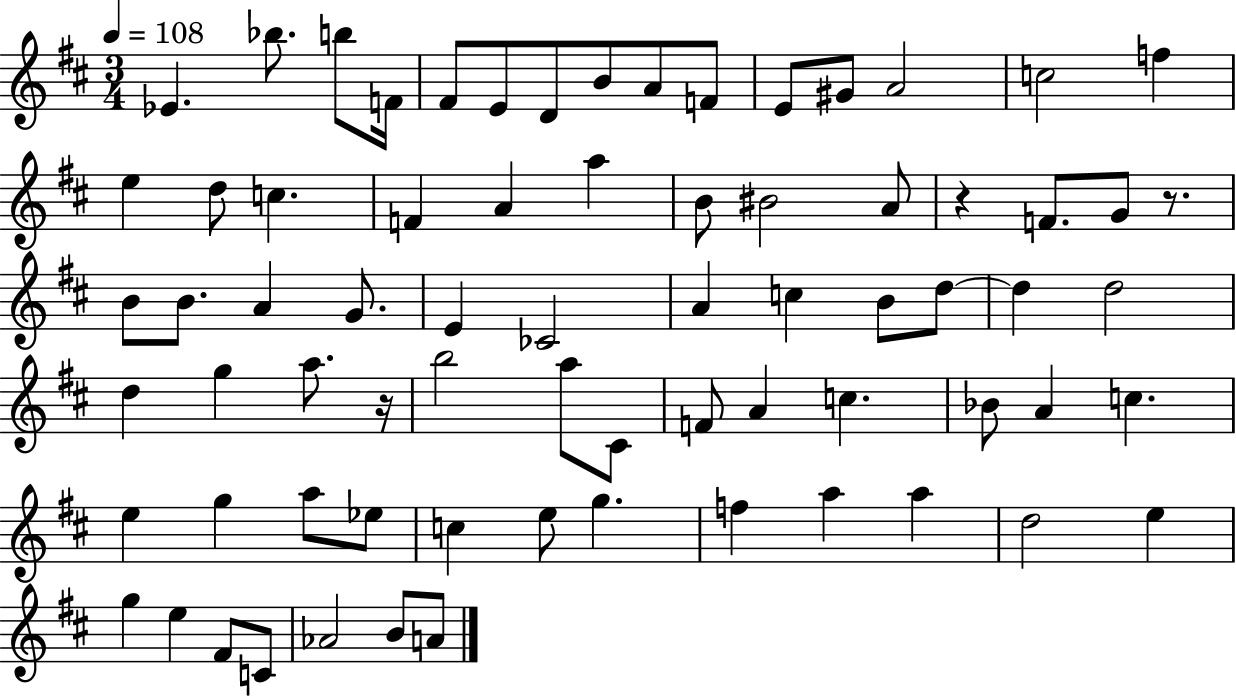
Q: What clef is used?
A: treble